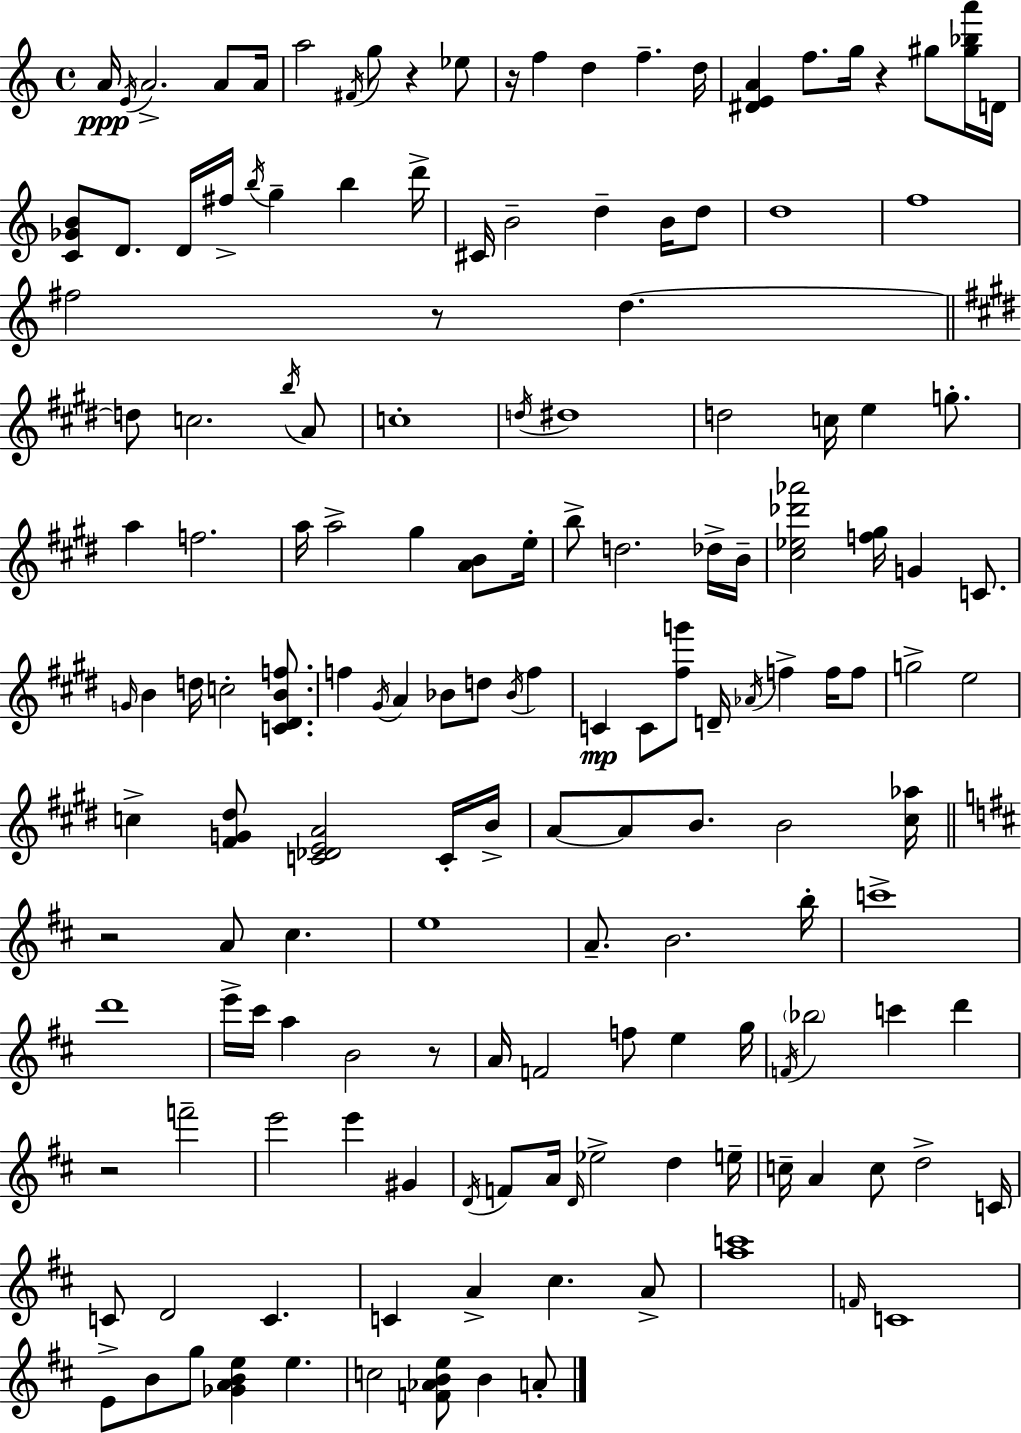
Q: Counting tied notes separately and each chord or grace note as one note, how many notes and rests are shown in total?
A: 157